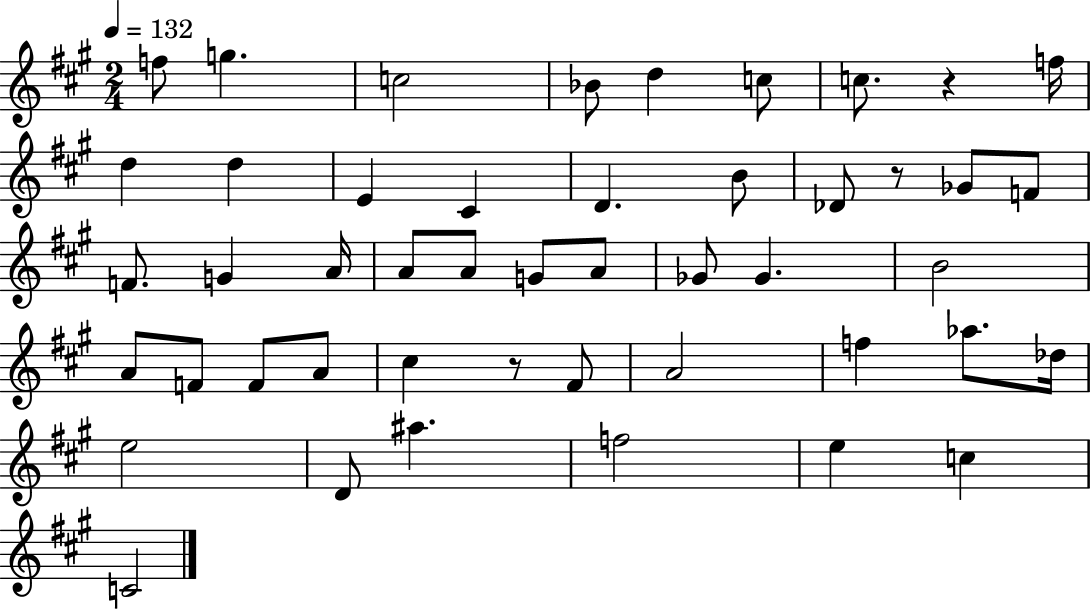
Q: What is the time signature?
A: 2/4